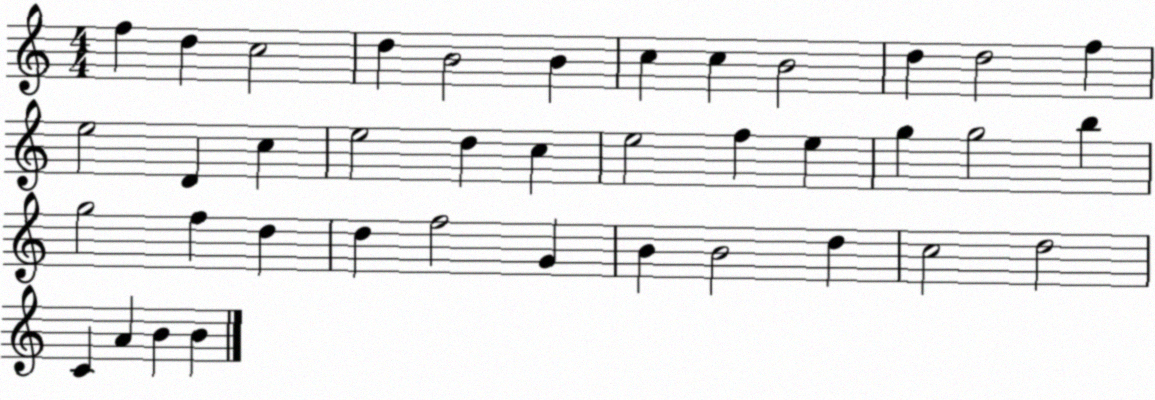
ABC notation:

X:1
T:
M:4/4
L:1/8
K:C
f2 d2 c4 | d2 B4 B2 | c2 c2 B4 | d2 d4 f2 |
e4 D2 c2 | e4 d2 c2 | e4 f2 e2 | g2 g4 b2 |
g4 f2 d2 | d2 f4 G2 | B2 B4 d2 | c4 d4 |
C2 A2 B2 B2 |]